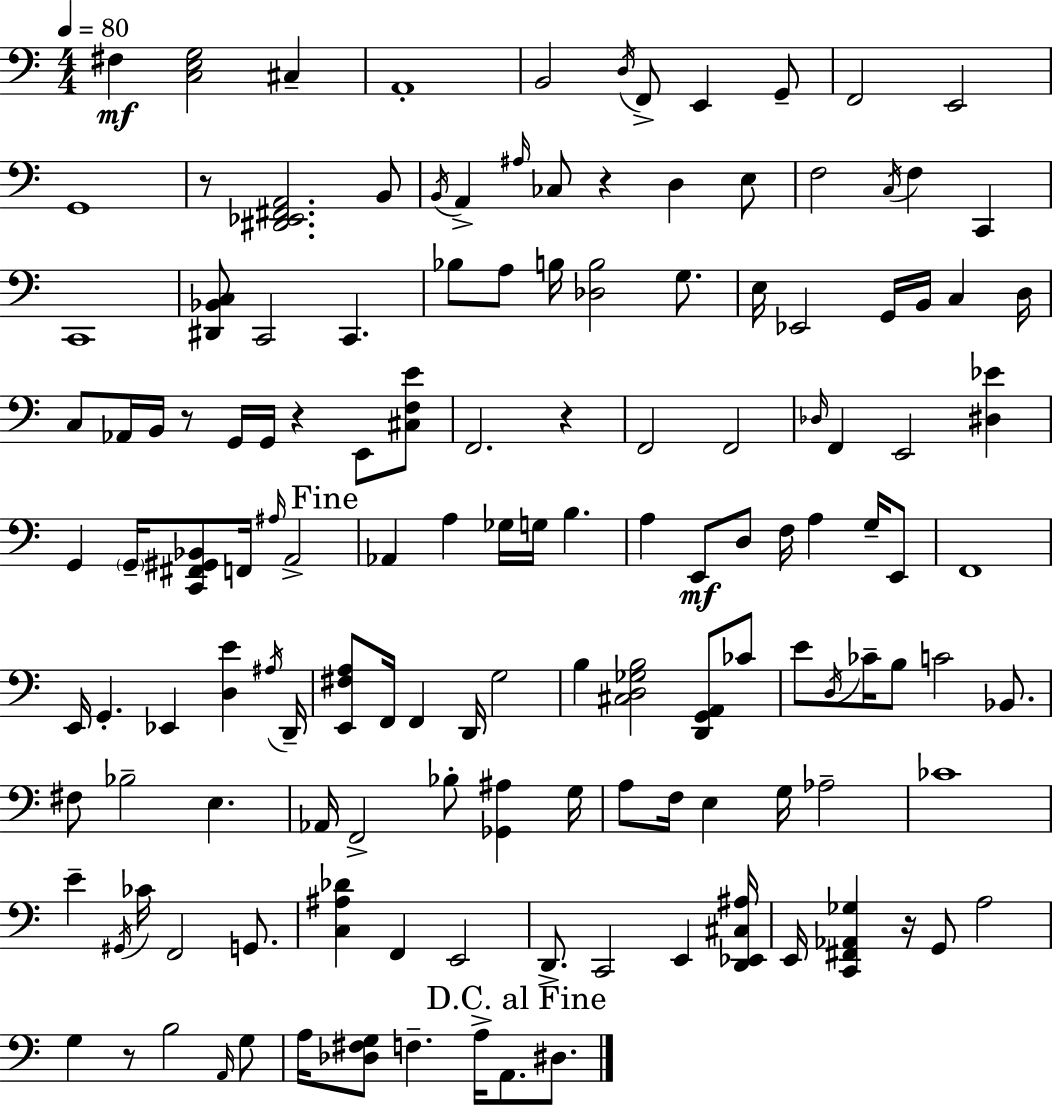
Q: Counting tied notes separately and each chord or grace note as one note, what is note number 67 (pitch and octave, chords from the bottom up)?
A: D3